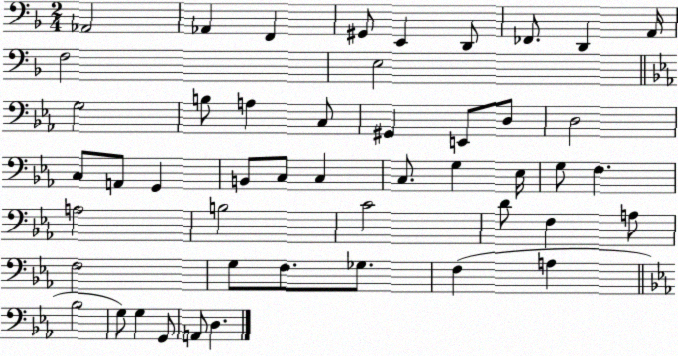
X:1
T:
M:2/4
L:1/8
K:F clef=bass
_A,,4 | _A,,2 F,,2 | ^G,, E,,2 D,, | _F,,3/2 D,,2 A,,/2 |
F,4 | E,4 ||
K:Eb clef=bass
G,4 | =B, =A,2 C, | ^G,,2 =E,, D, | D,4 |
C, =A,, G,,2 | =B,, C, C,2 | C,3/2 G,2 E,/2 | G, F,3 |
=A,4 | =B,4 | C4 | D F,2 =A, |
F,4 | G, F,3/2 _G,3/2 | (F,2 =A,2 ||
K:Eb clef=bass
B,4 | G,) G,2 G,, | =A,, D,3 |]